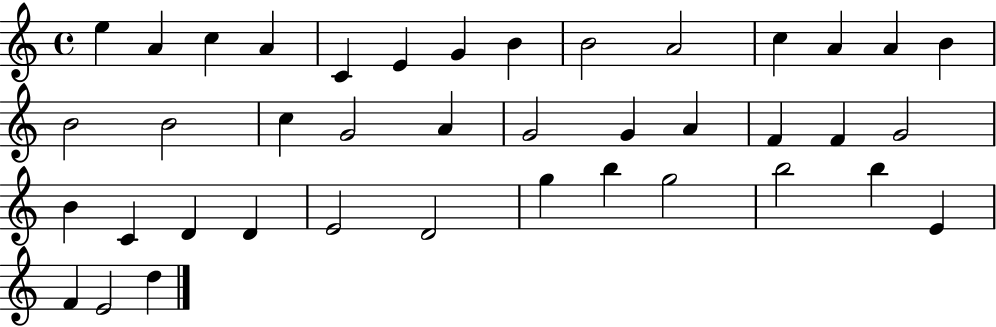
{
  \clef treble
  \time 4/4
  \defaultTimeSignature
  \key c \major
  e''4 a'4 c''4 a'4 | c'4 e'4 g'4 b'4 | b'2 a'2 | c''4 a'4 a'4 b'4 | \break b'2 b'2 | c''4 g'2 a'4 | g'2 g'4 a'4 | f'4 f'4 g'2 | \break b'4 c'4 d'4 d'4 | e'2 d'2 | g''4 b''4 g''2 | b''2 b''4 e'4 | \break f'4 e'2 d''4 | \bar "|."
}